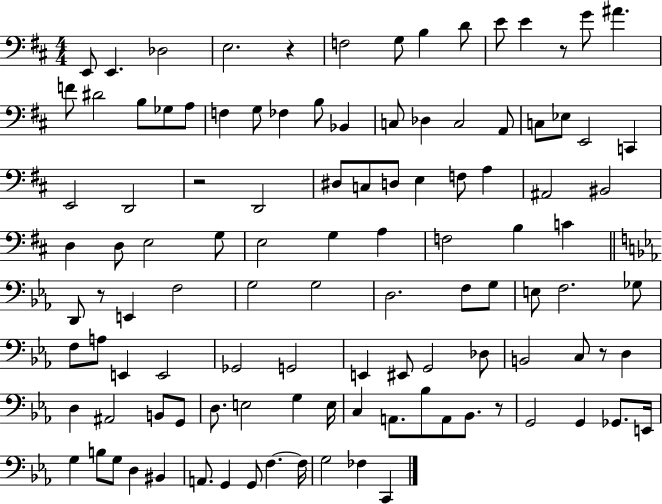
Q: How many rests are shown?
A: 6